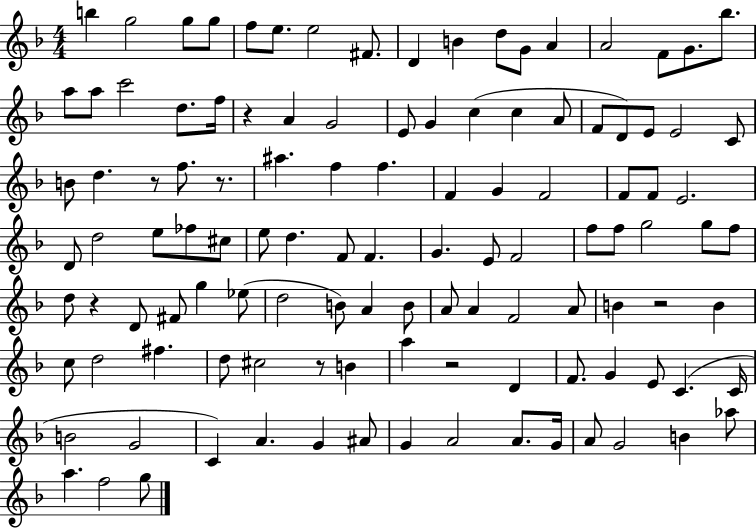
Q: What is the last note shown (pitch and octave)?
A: G5